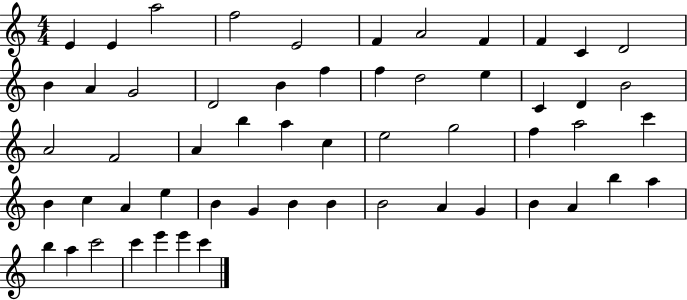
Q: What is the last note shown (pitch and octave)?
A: C6